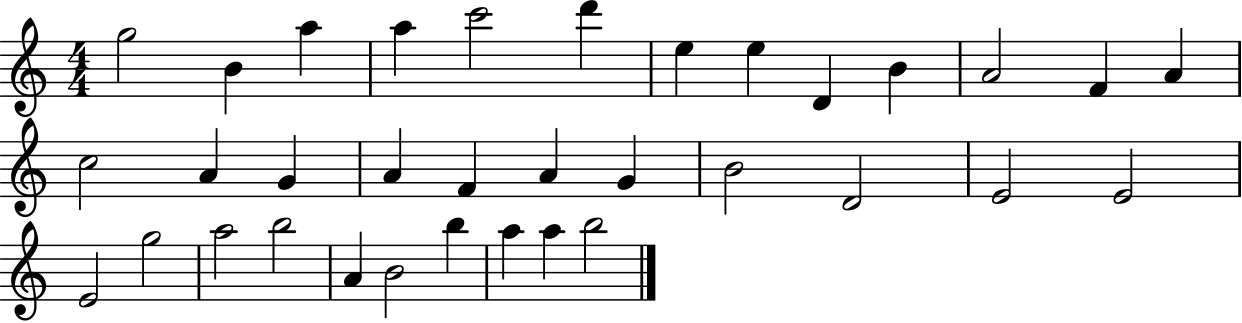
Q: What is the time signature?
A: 4/4